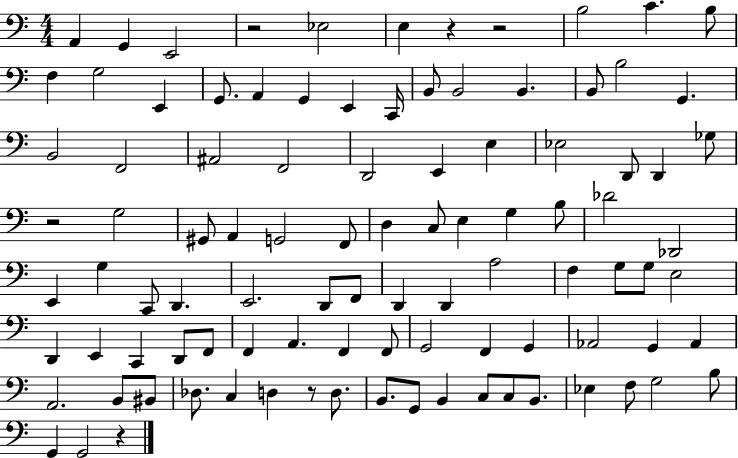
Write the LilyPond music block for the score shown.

{
  \clef bass
  \numericTimeSignature
  \time 4/4
  \key c \major
  a,4 g,4 e,2 | r2 ees2 | e4 r4 r2 | b2 c'4. b8 | \break f4 g2 e,4 | g,8. a,4 g,4 e,4 c,16 | b,8 b,2 b,4. | b,8 b2 g,4. | \break b,2 f,2 | ais,2 f,2 | d,2 e,4 e4 | ees2 d,8 d,4 ges8 | \break r2 g2 | gis,8 a,4 g,2 f,8 | d4 c8 e4 g4 b8 | des'2 des,2 | \break e,4 g4 c,8 d,4. | e,2. d,8 f,8 | d,4 d,4 a2 | f4 g8 g8 e2 | \break d,4 e,4 c,4 d,8 f,8 | f,4 a,4. f,4 f,8 | g,2 f,4 g,4 | aes,2 g,4 aes,4 | \break a,2. b,8 bis,8 | des8. c4 d4 r8 d8. | b,8. g,8 b,4 c8 c8 b,8. | ees4 f8 g2 b8 | \break g,4 g,2 r4 | \bar "|."
}